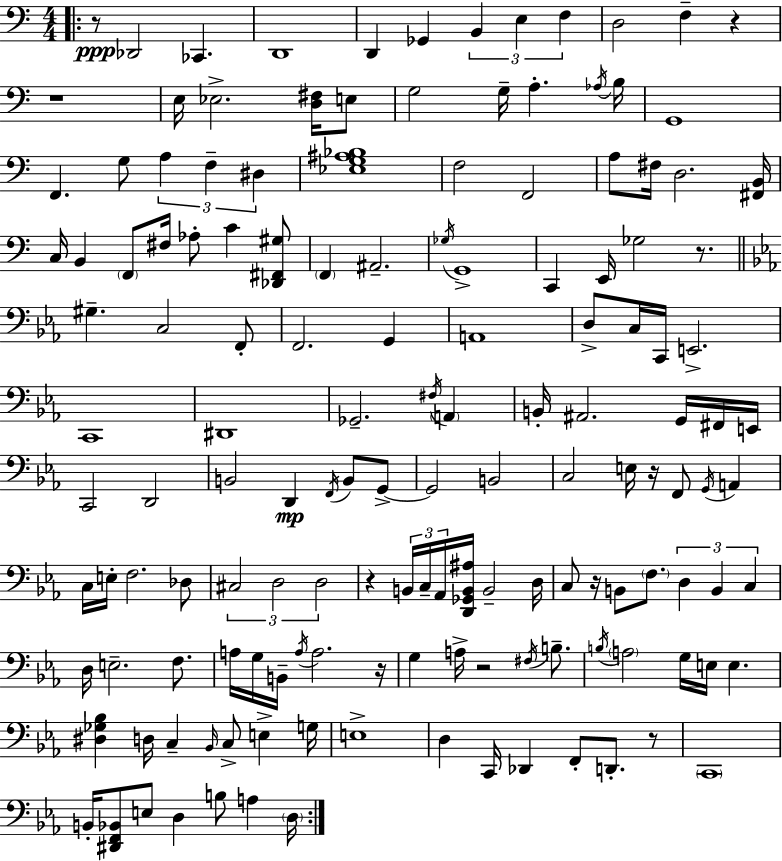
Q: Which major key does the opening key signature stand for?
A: C major